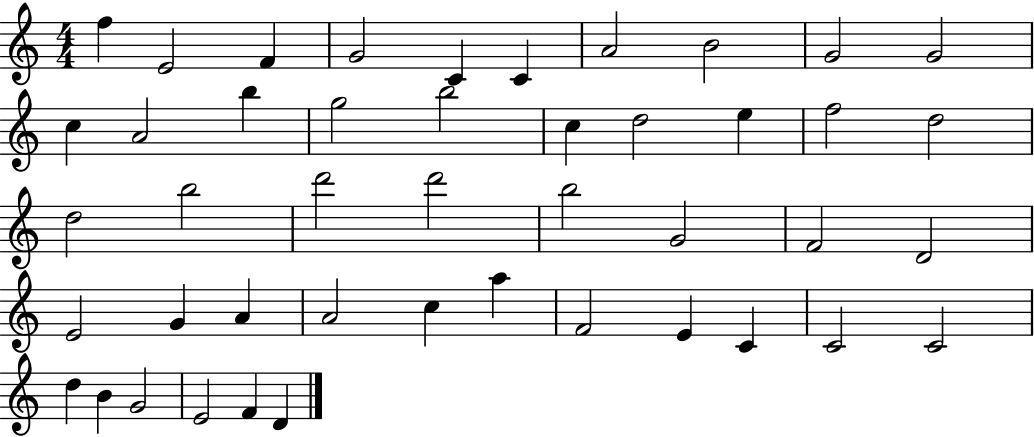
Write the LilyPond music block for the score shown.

{
  \clef treble
  \numericTimeSignature
  \time 4/4
  \key c \major
  f''4 e'2 f'4 | g'2 c'4 c'4 | a'2 b'2 | g'2 g'2 | \break c''4 a'2 b''4 | g''2 b''2 | c''4 d''2 e''4 | f''2 d''2 | \break d''2 b''2 | d'''2 d'''2 | b''2 g'2 | f'2 d'2 | \break e'2 g'4 a'4 | a'2 c''4 a''4 | f'2 e'4 c'4 | c'2 c'2 | \break d''4 b'4 g'2 | e'2 f'4 d'4 | \bar "|."
}